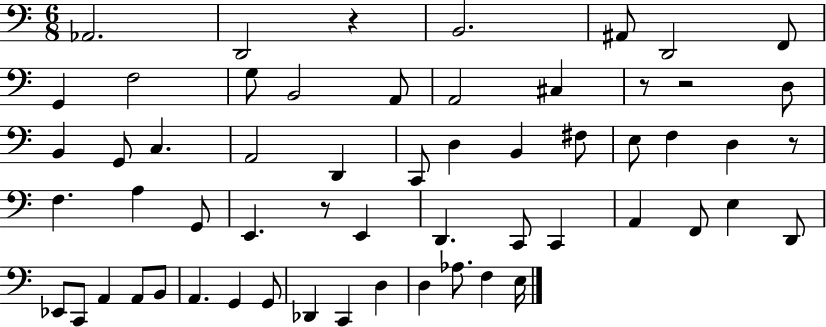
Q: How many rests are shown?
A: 5